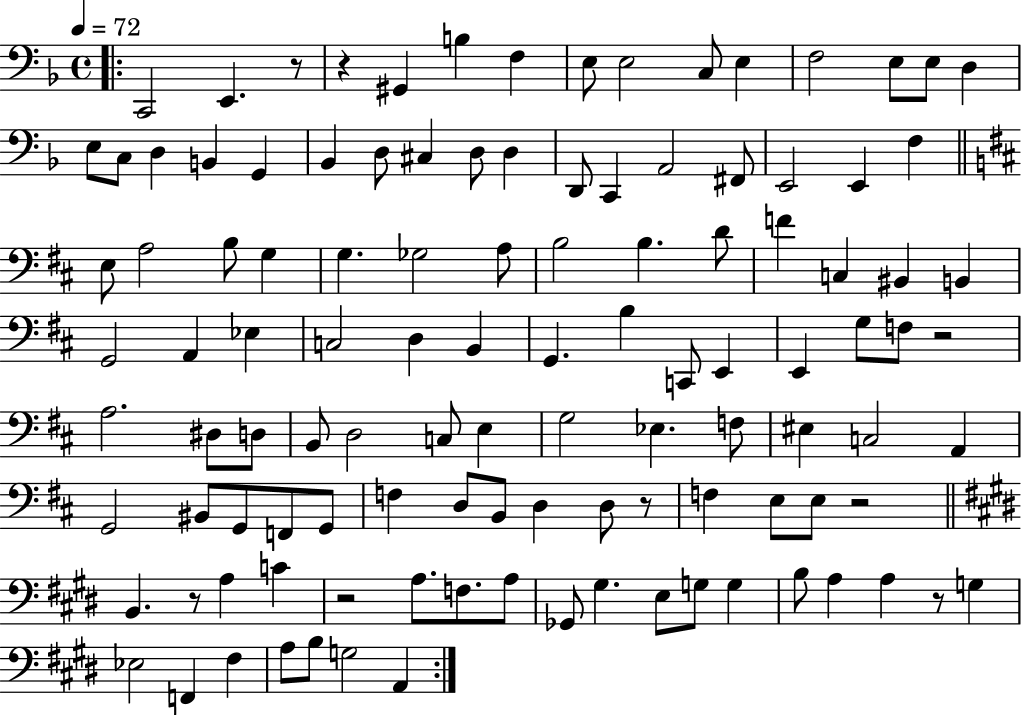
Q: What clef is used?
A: bass